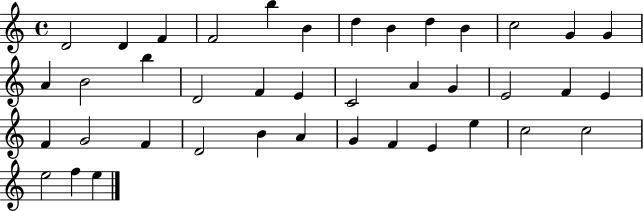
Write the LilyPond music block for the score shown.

{
  \clef treble
  \time 4/4
  \defaultTimeSignature
  \key c \major
  d'2 d'4 f'4 | f'2 b''4 b'4 | d''4 b'4 d''4 b'4 | c''2 g'4 g'4 | \break a'4 b'2 b''4 | d'2 f'4 e'4 | c'2 a'4 g'4 | e'2 f'4 e'4 | \break f'4 g'2 f'4 | d'2 b'4 a'4 | g'4 f'4 e'4 e''4 | c''2 c''2 | \break e''2 f''4 e''4 | \bar "|."
}